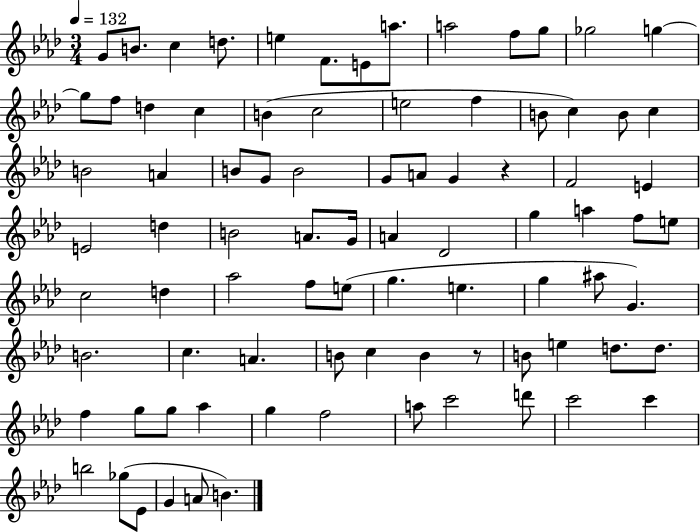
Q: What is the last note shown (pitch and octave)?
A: B4